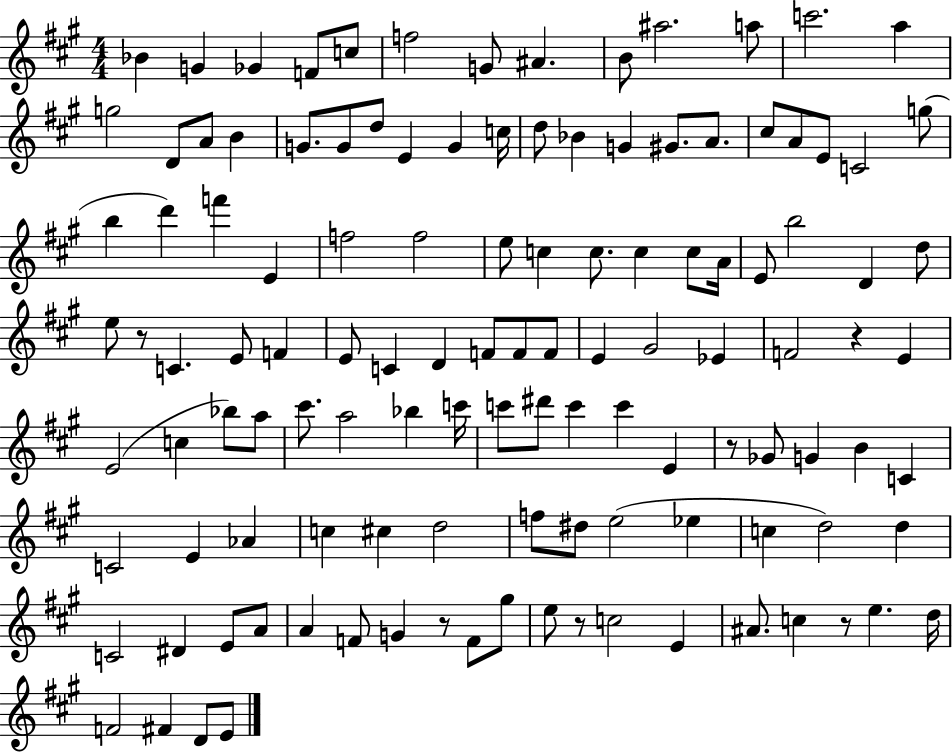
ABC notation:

X:1
T:
M:4/4
L:1/8
K:A
_B2 =G2 _G2 =F =c | =f4 =G ^A3 | B ^a6 =a | =c'6 a2 |
=g4 D A B2 | =G3/2 =G d E2 =G2 =c/2 | d _B2 =G2 ^G3/2 A3/2 | c A E =C4 (=g |
b2 d'2) =f'2 E2 | =f4 =f4 | e =c2 =c3/2 =c2 =c A/2 | E b4 D2 d |
e z =C3 E =F2 | E =C2 D2 =F =F =F | E2 G4 _E2 | =F4 z2 E2 |
(E4 =c2 _b) a | c'3/2 a4 _b2 =c'/2 | =c' ^d' =c'2 =c'2 E2 | z _G =G2 B2 =C2 |
=C4 E2 _A2 | =c2 ^c2 d4 | =f ^d (e4 _e2 | =c2 d4) d2 |
=C4 ^D2 E A | A2 =F =G2 z =F ^g | e z =c4 E2 | ^A3/2 =c2 z e3 d/2 |
=F4 ^F2 D E |]